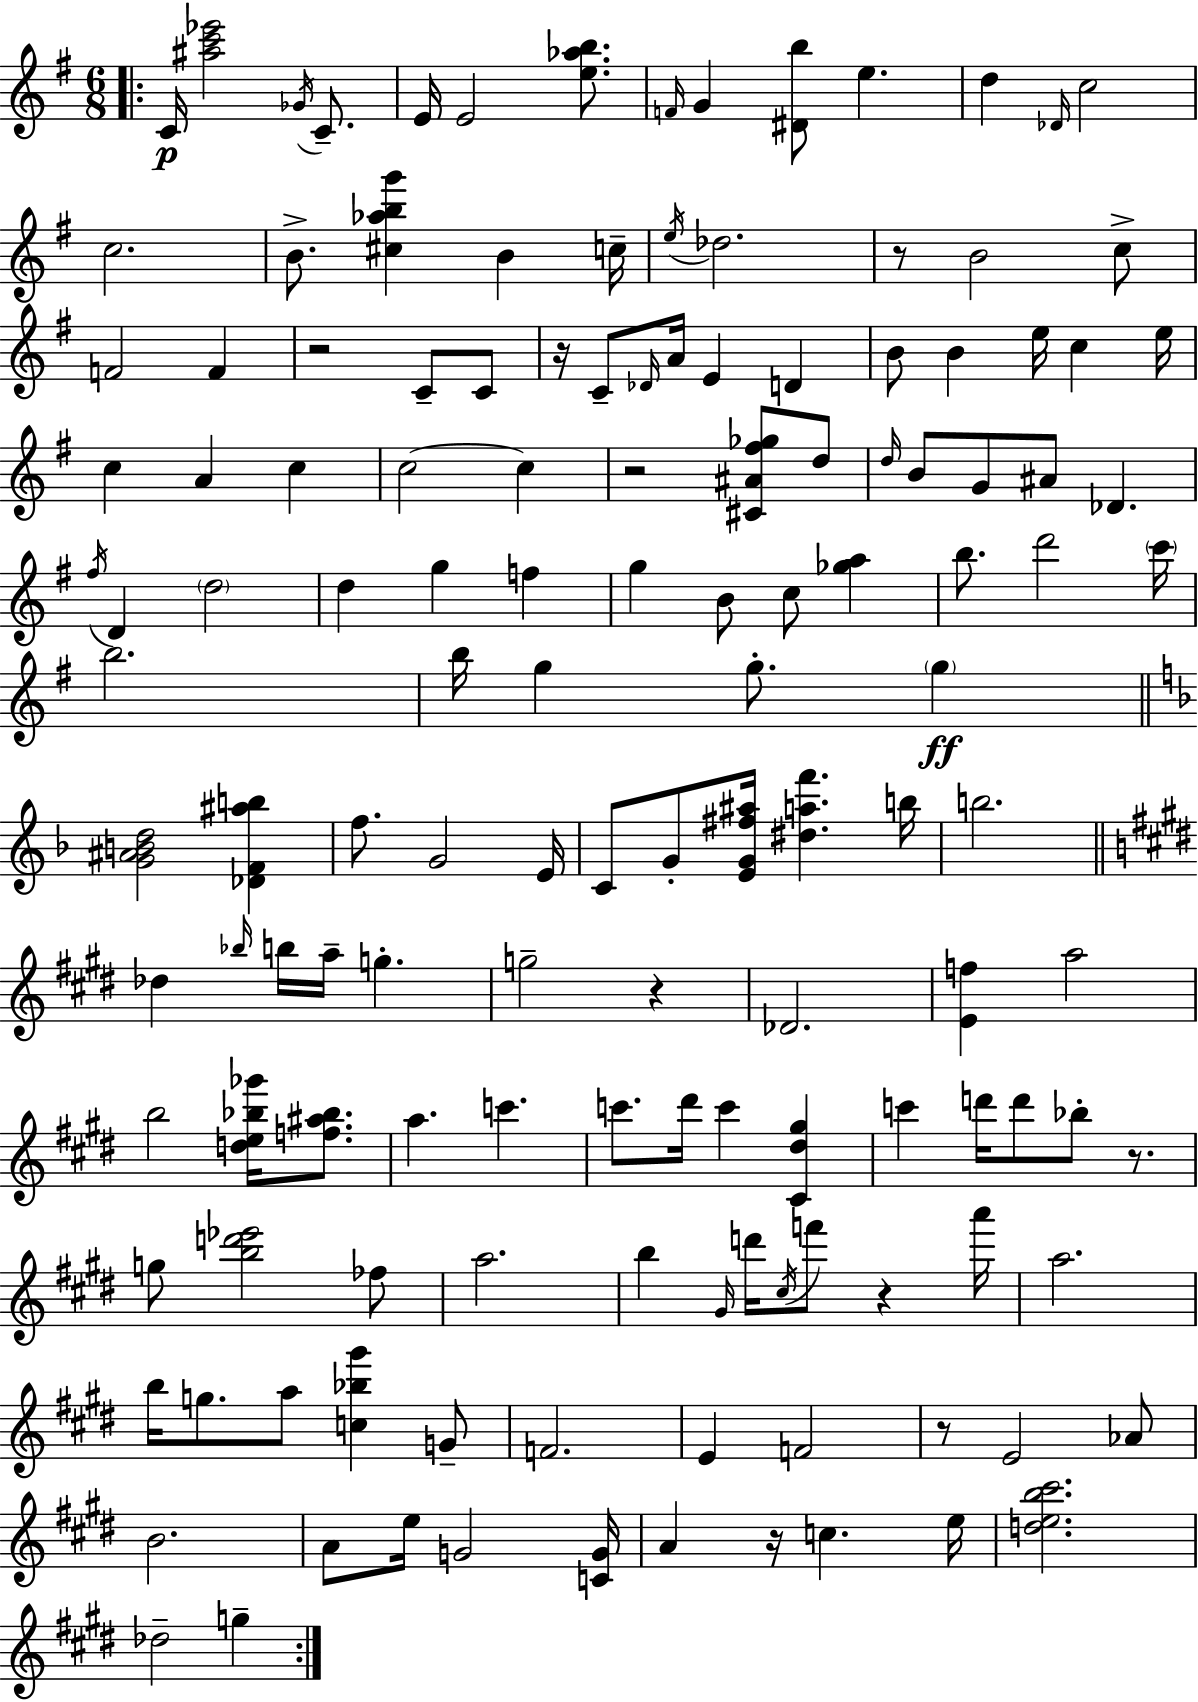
C4/s [A#5,C6,Eb6]/h {Gb4/s} C4/e. E4/s E4/h [E5,Ab5,B5]/e. {F4/s} G4/q [D#4,B5]/e E5/q. D5/q {Db4/s} C5/h C5/h. B4/e. [C#5,Ab5,B5,G6]/q B4/q C5/s {E5/s} Db5/h. R/e B4/h C5/e F4/h F4/q R/h C4/e C4/e R/s C4/e {Db4/s} A4/s E4/q D4/q B4/e B4/q E5/s C5/q E5/s C5/q A4/q C5/q C5/h C5/q R/h [C#4,A#4,F#5,Gb5]/e D5/e {D5/s} B4/e G4/e A#4/e Db4/q. {F#5/s} D4/q D5/h D5/q G5/q F5/q G5/q B4/e C5/e [Gb5,A5]/q B5/e. D6/h C6/s B5/h. B5/s G5/q G5/e. G5/q [G4,A#4,B4,D5]/h [Db4,F4,A#5,B5]/q F5/e. G4/h E4/s C4/e G4/e [E4,G4,F#5,A#5]/s [D#5,A5,F6]/q. B5/s B5/h. Db5/q {Bb5/s} B5/s A5/s G5/q. G5/h R/q Db4/h. [E4,F5]/q A5/h B5/h [D5,E5,Bb5,Gb6]/s [F5,A#5,Bb5]/e. A5/q. C6/q. C6/e. D#6/s C6/q [C#4,D#5,G#5]/q C6/q D6/s D6/e Bb5/e R/e. G5/e [B5,D6,Eb6]/h Fb5/e A5/h. B5/q {G#4/s} D6/s {C#5/s} F6/e R/q A6/s A5/h. B5/s G5/e. A5/e [C5,Bb5,G#6]/q G4/e F4/h. E4/q F4/h R/e E4/h Ab4/e B4/h. A4/e E5/s G4/h [C4,G4]/s A4/q R/s C5/q. E5/s [D5,E5,B5,C#6]/h. Db5/h G5/q